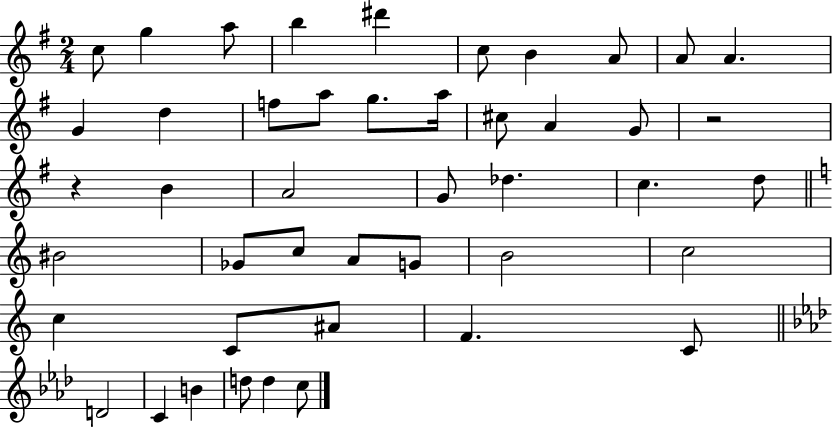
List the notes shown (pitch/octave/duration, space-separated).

C5/e G5/q A5/e B5/q D#6/q C5/e B4/q A4/e A4/e A4/q. G4/q D5/q F5/e A5/e G5/e. A5/s C#5/e A4/q G4/e R/h R/q B4/q A4/h G4/e Db5/q. C5/q. D5/e B#4/h Gb4/e C5/e A4/e G4/e B4/h C5/h C5/q C4/e A#4/e F4/q. C4/e D4/h C4/q B4/q D5/e D5/q C5/e